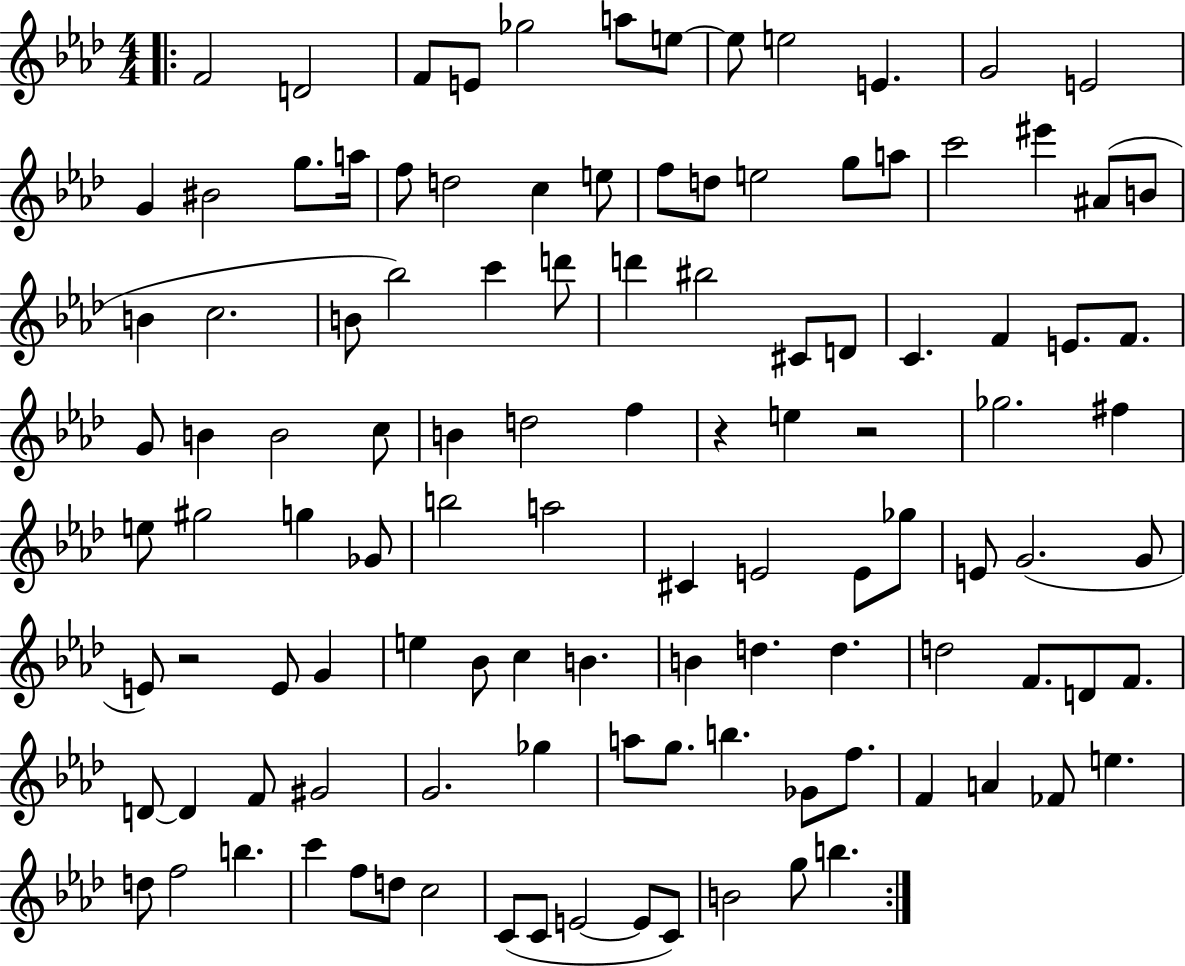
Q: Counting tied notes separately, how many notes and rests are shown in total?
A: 113